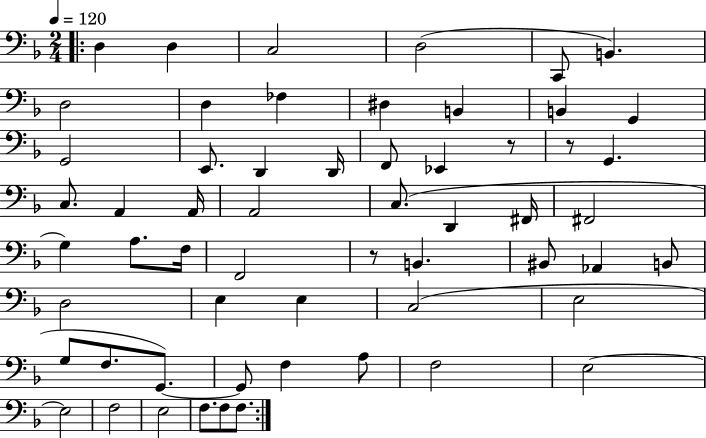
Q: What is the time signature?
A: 2/4